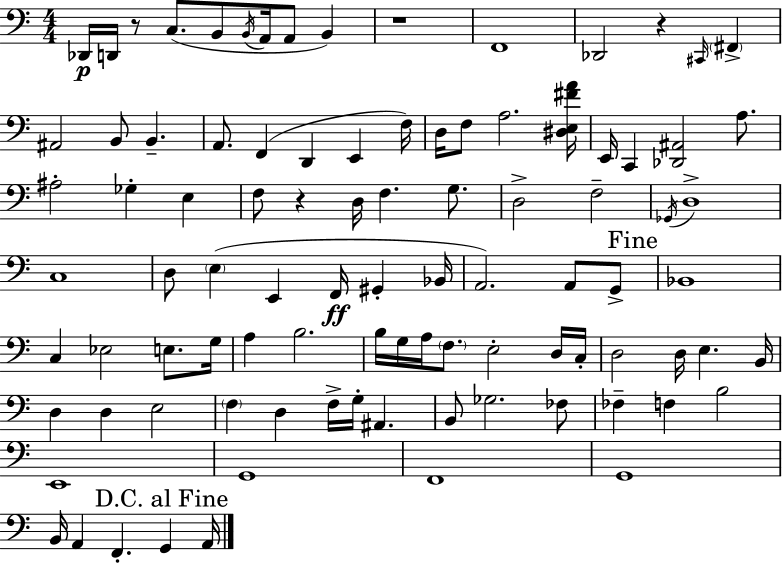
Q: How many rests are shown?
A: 4